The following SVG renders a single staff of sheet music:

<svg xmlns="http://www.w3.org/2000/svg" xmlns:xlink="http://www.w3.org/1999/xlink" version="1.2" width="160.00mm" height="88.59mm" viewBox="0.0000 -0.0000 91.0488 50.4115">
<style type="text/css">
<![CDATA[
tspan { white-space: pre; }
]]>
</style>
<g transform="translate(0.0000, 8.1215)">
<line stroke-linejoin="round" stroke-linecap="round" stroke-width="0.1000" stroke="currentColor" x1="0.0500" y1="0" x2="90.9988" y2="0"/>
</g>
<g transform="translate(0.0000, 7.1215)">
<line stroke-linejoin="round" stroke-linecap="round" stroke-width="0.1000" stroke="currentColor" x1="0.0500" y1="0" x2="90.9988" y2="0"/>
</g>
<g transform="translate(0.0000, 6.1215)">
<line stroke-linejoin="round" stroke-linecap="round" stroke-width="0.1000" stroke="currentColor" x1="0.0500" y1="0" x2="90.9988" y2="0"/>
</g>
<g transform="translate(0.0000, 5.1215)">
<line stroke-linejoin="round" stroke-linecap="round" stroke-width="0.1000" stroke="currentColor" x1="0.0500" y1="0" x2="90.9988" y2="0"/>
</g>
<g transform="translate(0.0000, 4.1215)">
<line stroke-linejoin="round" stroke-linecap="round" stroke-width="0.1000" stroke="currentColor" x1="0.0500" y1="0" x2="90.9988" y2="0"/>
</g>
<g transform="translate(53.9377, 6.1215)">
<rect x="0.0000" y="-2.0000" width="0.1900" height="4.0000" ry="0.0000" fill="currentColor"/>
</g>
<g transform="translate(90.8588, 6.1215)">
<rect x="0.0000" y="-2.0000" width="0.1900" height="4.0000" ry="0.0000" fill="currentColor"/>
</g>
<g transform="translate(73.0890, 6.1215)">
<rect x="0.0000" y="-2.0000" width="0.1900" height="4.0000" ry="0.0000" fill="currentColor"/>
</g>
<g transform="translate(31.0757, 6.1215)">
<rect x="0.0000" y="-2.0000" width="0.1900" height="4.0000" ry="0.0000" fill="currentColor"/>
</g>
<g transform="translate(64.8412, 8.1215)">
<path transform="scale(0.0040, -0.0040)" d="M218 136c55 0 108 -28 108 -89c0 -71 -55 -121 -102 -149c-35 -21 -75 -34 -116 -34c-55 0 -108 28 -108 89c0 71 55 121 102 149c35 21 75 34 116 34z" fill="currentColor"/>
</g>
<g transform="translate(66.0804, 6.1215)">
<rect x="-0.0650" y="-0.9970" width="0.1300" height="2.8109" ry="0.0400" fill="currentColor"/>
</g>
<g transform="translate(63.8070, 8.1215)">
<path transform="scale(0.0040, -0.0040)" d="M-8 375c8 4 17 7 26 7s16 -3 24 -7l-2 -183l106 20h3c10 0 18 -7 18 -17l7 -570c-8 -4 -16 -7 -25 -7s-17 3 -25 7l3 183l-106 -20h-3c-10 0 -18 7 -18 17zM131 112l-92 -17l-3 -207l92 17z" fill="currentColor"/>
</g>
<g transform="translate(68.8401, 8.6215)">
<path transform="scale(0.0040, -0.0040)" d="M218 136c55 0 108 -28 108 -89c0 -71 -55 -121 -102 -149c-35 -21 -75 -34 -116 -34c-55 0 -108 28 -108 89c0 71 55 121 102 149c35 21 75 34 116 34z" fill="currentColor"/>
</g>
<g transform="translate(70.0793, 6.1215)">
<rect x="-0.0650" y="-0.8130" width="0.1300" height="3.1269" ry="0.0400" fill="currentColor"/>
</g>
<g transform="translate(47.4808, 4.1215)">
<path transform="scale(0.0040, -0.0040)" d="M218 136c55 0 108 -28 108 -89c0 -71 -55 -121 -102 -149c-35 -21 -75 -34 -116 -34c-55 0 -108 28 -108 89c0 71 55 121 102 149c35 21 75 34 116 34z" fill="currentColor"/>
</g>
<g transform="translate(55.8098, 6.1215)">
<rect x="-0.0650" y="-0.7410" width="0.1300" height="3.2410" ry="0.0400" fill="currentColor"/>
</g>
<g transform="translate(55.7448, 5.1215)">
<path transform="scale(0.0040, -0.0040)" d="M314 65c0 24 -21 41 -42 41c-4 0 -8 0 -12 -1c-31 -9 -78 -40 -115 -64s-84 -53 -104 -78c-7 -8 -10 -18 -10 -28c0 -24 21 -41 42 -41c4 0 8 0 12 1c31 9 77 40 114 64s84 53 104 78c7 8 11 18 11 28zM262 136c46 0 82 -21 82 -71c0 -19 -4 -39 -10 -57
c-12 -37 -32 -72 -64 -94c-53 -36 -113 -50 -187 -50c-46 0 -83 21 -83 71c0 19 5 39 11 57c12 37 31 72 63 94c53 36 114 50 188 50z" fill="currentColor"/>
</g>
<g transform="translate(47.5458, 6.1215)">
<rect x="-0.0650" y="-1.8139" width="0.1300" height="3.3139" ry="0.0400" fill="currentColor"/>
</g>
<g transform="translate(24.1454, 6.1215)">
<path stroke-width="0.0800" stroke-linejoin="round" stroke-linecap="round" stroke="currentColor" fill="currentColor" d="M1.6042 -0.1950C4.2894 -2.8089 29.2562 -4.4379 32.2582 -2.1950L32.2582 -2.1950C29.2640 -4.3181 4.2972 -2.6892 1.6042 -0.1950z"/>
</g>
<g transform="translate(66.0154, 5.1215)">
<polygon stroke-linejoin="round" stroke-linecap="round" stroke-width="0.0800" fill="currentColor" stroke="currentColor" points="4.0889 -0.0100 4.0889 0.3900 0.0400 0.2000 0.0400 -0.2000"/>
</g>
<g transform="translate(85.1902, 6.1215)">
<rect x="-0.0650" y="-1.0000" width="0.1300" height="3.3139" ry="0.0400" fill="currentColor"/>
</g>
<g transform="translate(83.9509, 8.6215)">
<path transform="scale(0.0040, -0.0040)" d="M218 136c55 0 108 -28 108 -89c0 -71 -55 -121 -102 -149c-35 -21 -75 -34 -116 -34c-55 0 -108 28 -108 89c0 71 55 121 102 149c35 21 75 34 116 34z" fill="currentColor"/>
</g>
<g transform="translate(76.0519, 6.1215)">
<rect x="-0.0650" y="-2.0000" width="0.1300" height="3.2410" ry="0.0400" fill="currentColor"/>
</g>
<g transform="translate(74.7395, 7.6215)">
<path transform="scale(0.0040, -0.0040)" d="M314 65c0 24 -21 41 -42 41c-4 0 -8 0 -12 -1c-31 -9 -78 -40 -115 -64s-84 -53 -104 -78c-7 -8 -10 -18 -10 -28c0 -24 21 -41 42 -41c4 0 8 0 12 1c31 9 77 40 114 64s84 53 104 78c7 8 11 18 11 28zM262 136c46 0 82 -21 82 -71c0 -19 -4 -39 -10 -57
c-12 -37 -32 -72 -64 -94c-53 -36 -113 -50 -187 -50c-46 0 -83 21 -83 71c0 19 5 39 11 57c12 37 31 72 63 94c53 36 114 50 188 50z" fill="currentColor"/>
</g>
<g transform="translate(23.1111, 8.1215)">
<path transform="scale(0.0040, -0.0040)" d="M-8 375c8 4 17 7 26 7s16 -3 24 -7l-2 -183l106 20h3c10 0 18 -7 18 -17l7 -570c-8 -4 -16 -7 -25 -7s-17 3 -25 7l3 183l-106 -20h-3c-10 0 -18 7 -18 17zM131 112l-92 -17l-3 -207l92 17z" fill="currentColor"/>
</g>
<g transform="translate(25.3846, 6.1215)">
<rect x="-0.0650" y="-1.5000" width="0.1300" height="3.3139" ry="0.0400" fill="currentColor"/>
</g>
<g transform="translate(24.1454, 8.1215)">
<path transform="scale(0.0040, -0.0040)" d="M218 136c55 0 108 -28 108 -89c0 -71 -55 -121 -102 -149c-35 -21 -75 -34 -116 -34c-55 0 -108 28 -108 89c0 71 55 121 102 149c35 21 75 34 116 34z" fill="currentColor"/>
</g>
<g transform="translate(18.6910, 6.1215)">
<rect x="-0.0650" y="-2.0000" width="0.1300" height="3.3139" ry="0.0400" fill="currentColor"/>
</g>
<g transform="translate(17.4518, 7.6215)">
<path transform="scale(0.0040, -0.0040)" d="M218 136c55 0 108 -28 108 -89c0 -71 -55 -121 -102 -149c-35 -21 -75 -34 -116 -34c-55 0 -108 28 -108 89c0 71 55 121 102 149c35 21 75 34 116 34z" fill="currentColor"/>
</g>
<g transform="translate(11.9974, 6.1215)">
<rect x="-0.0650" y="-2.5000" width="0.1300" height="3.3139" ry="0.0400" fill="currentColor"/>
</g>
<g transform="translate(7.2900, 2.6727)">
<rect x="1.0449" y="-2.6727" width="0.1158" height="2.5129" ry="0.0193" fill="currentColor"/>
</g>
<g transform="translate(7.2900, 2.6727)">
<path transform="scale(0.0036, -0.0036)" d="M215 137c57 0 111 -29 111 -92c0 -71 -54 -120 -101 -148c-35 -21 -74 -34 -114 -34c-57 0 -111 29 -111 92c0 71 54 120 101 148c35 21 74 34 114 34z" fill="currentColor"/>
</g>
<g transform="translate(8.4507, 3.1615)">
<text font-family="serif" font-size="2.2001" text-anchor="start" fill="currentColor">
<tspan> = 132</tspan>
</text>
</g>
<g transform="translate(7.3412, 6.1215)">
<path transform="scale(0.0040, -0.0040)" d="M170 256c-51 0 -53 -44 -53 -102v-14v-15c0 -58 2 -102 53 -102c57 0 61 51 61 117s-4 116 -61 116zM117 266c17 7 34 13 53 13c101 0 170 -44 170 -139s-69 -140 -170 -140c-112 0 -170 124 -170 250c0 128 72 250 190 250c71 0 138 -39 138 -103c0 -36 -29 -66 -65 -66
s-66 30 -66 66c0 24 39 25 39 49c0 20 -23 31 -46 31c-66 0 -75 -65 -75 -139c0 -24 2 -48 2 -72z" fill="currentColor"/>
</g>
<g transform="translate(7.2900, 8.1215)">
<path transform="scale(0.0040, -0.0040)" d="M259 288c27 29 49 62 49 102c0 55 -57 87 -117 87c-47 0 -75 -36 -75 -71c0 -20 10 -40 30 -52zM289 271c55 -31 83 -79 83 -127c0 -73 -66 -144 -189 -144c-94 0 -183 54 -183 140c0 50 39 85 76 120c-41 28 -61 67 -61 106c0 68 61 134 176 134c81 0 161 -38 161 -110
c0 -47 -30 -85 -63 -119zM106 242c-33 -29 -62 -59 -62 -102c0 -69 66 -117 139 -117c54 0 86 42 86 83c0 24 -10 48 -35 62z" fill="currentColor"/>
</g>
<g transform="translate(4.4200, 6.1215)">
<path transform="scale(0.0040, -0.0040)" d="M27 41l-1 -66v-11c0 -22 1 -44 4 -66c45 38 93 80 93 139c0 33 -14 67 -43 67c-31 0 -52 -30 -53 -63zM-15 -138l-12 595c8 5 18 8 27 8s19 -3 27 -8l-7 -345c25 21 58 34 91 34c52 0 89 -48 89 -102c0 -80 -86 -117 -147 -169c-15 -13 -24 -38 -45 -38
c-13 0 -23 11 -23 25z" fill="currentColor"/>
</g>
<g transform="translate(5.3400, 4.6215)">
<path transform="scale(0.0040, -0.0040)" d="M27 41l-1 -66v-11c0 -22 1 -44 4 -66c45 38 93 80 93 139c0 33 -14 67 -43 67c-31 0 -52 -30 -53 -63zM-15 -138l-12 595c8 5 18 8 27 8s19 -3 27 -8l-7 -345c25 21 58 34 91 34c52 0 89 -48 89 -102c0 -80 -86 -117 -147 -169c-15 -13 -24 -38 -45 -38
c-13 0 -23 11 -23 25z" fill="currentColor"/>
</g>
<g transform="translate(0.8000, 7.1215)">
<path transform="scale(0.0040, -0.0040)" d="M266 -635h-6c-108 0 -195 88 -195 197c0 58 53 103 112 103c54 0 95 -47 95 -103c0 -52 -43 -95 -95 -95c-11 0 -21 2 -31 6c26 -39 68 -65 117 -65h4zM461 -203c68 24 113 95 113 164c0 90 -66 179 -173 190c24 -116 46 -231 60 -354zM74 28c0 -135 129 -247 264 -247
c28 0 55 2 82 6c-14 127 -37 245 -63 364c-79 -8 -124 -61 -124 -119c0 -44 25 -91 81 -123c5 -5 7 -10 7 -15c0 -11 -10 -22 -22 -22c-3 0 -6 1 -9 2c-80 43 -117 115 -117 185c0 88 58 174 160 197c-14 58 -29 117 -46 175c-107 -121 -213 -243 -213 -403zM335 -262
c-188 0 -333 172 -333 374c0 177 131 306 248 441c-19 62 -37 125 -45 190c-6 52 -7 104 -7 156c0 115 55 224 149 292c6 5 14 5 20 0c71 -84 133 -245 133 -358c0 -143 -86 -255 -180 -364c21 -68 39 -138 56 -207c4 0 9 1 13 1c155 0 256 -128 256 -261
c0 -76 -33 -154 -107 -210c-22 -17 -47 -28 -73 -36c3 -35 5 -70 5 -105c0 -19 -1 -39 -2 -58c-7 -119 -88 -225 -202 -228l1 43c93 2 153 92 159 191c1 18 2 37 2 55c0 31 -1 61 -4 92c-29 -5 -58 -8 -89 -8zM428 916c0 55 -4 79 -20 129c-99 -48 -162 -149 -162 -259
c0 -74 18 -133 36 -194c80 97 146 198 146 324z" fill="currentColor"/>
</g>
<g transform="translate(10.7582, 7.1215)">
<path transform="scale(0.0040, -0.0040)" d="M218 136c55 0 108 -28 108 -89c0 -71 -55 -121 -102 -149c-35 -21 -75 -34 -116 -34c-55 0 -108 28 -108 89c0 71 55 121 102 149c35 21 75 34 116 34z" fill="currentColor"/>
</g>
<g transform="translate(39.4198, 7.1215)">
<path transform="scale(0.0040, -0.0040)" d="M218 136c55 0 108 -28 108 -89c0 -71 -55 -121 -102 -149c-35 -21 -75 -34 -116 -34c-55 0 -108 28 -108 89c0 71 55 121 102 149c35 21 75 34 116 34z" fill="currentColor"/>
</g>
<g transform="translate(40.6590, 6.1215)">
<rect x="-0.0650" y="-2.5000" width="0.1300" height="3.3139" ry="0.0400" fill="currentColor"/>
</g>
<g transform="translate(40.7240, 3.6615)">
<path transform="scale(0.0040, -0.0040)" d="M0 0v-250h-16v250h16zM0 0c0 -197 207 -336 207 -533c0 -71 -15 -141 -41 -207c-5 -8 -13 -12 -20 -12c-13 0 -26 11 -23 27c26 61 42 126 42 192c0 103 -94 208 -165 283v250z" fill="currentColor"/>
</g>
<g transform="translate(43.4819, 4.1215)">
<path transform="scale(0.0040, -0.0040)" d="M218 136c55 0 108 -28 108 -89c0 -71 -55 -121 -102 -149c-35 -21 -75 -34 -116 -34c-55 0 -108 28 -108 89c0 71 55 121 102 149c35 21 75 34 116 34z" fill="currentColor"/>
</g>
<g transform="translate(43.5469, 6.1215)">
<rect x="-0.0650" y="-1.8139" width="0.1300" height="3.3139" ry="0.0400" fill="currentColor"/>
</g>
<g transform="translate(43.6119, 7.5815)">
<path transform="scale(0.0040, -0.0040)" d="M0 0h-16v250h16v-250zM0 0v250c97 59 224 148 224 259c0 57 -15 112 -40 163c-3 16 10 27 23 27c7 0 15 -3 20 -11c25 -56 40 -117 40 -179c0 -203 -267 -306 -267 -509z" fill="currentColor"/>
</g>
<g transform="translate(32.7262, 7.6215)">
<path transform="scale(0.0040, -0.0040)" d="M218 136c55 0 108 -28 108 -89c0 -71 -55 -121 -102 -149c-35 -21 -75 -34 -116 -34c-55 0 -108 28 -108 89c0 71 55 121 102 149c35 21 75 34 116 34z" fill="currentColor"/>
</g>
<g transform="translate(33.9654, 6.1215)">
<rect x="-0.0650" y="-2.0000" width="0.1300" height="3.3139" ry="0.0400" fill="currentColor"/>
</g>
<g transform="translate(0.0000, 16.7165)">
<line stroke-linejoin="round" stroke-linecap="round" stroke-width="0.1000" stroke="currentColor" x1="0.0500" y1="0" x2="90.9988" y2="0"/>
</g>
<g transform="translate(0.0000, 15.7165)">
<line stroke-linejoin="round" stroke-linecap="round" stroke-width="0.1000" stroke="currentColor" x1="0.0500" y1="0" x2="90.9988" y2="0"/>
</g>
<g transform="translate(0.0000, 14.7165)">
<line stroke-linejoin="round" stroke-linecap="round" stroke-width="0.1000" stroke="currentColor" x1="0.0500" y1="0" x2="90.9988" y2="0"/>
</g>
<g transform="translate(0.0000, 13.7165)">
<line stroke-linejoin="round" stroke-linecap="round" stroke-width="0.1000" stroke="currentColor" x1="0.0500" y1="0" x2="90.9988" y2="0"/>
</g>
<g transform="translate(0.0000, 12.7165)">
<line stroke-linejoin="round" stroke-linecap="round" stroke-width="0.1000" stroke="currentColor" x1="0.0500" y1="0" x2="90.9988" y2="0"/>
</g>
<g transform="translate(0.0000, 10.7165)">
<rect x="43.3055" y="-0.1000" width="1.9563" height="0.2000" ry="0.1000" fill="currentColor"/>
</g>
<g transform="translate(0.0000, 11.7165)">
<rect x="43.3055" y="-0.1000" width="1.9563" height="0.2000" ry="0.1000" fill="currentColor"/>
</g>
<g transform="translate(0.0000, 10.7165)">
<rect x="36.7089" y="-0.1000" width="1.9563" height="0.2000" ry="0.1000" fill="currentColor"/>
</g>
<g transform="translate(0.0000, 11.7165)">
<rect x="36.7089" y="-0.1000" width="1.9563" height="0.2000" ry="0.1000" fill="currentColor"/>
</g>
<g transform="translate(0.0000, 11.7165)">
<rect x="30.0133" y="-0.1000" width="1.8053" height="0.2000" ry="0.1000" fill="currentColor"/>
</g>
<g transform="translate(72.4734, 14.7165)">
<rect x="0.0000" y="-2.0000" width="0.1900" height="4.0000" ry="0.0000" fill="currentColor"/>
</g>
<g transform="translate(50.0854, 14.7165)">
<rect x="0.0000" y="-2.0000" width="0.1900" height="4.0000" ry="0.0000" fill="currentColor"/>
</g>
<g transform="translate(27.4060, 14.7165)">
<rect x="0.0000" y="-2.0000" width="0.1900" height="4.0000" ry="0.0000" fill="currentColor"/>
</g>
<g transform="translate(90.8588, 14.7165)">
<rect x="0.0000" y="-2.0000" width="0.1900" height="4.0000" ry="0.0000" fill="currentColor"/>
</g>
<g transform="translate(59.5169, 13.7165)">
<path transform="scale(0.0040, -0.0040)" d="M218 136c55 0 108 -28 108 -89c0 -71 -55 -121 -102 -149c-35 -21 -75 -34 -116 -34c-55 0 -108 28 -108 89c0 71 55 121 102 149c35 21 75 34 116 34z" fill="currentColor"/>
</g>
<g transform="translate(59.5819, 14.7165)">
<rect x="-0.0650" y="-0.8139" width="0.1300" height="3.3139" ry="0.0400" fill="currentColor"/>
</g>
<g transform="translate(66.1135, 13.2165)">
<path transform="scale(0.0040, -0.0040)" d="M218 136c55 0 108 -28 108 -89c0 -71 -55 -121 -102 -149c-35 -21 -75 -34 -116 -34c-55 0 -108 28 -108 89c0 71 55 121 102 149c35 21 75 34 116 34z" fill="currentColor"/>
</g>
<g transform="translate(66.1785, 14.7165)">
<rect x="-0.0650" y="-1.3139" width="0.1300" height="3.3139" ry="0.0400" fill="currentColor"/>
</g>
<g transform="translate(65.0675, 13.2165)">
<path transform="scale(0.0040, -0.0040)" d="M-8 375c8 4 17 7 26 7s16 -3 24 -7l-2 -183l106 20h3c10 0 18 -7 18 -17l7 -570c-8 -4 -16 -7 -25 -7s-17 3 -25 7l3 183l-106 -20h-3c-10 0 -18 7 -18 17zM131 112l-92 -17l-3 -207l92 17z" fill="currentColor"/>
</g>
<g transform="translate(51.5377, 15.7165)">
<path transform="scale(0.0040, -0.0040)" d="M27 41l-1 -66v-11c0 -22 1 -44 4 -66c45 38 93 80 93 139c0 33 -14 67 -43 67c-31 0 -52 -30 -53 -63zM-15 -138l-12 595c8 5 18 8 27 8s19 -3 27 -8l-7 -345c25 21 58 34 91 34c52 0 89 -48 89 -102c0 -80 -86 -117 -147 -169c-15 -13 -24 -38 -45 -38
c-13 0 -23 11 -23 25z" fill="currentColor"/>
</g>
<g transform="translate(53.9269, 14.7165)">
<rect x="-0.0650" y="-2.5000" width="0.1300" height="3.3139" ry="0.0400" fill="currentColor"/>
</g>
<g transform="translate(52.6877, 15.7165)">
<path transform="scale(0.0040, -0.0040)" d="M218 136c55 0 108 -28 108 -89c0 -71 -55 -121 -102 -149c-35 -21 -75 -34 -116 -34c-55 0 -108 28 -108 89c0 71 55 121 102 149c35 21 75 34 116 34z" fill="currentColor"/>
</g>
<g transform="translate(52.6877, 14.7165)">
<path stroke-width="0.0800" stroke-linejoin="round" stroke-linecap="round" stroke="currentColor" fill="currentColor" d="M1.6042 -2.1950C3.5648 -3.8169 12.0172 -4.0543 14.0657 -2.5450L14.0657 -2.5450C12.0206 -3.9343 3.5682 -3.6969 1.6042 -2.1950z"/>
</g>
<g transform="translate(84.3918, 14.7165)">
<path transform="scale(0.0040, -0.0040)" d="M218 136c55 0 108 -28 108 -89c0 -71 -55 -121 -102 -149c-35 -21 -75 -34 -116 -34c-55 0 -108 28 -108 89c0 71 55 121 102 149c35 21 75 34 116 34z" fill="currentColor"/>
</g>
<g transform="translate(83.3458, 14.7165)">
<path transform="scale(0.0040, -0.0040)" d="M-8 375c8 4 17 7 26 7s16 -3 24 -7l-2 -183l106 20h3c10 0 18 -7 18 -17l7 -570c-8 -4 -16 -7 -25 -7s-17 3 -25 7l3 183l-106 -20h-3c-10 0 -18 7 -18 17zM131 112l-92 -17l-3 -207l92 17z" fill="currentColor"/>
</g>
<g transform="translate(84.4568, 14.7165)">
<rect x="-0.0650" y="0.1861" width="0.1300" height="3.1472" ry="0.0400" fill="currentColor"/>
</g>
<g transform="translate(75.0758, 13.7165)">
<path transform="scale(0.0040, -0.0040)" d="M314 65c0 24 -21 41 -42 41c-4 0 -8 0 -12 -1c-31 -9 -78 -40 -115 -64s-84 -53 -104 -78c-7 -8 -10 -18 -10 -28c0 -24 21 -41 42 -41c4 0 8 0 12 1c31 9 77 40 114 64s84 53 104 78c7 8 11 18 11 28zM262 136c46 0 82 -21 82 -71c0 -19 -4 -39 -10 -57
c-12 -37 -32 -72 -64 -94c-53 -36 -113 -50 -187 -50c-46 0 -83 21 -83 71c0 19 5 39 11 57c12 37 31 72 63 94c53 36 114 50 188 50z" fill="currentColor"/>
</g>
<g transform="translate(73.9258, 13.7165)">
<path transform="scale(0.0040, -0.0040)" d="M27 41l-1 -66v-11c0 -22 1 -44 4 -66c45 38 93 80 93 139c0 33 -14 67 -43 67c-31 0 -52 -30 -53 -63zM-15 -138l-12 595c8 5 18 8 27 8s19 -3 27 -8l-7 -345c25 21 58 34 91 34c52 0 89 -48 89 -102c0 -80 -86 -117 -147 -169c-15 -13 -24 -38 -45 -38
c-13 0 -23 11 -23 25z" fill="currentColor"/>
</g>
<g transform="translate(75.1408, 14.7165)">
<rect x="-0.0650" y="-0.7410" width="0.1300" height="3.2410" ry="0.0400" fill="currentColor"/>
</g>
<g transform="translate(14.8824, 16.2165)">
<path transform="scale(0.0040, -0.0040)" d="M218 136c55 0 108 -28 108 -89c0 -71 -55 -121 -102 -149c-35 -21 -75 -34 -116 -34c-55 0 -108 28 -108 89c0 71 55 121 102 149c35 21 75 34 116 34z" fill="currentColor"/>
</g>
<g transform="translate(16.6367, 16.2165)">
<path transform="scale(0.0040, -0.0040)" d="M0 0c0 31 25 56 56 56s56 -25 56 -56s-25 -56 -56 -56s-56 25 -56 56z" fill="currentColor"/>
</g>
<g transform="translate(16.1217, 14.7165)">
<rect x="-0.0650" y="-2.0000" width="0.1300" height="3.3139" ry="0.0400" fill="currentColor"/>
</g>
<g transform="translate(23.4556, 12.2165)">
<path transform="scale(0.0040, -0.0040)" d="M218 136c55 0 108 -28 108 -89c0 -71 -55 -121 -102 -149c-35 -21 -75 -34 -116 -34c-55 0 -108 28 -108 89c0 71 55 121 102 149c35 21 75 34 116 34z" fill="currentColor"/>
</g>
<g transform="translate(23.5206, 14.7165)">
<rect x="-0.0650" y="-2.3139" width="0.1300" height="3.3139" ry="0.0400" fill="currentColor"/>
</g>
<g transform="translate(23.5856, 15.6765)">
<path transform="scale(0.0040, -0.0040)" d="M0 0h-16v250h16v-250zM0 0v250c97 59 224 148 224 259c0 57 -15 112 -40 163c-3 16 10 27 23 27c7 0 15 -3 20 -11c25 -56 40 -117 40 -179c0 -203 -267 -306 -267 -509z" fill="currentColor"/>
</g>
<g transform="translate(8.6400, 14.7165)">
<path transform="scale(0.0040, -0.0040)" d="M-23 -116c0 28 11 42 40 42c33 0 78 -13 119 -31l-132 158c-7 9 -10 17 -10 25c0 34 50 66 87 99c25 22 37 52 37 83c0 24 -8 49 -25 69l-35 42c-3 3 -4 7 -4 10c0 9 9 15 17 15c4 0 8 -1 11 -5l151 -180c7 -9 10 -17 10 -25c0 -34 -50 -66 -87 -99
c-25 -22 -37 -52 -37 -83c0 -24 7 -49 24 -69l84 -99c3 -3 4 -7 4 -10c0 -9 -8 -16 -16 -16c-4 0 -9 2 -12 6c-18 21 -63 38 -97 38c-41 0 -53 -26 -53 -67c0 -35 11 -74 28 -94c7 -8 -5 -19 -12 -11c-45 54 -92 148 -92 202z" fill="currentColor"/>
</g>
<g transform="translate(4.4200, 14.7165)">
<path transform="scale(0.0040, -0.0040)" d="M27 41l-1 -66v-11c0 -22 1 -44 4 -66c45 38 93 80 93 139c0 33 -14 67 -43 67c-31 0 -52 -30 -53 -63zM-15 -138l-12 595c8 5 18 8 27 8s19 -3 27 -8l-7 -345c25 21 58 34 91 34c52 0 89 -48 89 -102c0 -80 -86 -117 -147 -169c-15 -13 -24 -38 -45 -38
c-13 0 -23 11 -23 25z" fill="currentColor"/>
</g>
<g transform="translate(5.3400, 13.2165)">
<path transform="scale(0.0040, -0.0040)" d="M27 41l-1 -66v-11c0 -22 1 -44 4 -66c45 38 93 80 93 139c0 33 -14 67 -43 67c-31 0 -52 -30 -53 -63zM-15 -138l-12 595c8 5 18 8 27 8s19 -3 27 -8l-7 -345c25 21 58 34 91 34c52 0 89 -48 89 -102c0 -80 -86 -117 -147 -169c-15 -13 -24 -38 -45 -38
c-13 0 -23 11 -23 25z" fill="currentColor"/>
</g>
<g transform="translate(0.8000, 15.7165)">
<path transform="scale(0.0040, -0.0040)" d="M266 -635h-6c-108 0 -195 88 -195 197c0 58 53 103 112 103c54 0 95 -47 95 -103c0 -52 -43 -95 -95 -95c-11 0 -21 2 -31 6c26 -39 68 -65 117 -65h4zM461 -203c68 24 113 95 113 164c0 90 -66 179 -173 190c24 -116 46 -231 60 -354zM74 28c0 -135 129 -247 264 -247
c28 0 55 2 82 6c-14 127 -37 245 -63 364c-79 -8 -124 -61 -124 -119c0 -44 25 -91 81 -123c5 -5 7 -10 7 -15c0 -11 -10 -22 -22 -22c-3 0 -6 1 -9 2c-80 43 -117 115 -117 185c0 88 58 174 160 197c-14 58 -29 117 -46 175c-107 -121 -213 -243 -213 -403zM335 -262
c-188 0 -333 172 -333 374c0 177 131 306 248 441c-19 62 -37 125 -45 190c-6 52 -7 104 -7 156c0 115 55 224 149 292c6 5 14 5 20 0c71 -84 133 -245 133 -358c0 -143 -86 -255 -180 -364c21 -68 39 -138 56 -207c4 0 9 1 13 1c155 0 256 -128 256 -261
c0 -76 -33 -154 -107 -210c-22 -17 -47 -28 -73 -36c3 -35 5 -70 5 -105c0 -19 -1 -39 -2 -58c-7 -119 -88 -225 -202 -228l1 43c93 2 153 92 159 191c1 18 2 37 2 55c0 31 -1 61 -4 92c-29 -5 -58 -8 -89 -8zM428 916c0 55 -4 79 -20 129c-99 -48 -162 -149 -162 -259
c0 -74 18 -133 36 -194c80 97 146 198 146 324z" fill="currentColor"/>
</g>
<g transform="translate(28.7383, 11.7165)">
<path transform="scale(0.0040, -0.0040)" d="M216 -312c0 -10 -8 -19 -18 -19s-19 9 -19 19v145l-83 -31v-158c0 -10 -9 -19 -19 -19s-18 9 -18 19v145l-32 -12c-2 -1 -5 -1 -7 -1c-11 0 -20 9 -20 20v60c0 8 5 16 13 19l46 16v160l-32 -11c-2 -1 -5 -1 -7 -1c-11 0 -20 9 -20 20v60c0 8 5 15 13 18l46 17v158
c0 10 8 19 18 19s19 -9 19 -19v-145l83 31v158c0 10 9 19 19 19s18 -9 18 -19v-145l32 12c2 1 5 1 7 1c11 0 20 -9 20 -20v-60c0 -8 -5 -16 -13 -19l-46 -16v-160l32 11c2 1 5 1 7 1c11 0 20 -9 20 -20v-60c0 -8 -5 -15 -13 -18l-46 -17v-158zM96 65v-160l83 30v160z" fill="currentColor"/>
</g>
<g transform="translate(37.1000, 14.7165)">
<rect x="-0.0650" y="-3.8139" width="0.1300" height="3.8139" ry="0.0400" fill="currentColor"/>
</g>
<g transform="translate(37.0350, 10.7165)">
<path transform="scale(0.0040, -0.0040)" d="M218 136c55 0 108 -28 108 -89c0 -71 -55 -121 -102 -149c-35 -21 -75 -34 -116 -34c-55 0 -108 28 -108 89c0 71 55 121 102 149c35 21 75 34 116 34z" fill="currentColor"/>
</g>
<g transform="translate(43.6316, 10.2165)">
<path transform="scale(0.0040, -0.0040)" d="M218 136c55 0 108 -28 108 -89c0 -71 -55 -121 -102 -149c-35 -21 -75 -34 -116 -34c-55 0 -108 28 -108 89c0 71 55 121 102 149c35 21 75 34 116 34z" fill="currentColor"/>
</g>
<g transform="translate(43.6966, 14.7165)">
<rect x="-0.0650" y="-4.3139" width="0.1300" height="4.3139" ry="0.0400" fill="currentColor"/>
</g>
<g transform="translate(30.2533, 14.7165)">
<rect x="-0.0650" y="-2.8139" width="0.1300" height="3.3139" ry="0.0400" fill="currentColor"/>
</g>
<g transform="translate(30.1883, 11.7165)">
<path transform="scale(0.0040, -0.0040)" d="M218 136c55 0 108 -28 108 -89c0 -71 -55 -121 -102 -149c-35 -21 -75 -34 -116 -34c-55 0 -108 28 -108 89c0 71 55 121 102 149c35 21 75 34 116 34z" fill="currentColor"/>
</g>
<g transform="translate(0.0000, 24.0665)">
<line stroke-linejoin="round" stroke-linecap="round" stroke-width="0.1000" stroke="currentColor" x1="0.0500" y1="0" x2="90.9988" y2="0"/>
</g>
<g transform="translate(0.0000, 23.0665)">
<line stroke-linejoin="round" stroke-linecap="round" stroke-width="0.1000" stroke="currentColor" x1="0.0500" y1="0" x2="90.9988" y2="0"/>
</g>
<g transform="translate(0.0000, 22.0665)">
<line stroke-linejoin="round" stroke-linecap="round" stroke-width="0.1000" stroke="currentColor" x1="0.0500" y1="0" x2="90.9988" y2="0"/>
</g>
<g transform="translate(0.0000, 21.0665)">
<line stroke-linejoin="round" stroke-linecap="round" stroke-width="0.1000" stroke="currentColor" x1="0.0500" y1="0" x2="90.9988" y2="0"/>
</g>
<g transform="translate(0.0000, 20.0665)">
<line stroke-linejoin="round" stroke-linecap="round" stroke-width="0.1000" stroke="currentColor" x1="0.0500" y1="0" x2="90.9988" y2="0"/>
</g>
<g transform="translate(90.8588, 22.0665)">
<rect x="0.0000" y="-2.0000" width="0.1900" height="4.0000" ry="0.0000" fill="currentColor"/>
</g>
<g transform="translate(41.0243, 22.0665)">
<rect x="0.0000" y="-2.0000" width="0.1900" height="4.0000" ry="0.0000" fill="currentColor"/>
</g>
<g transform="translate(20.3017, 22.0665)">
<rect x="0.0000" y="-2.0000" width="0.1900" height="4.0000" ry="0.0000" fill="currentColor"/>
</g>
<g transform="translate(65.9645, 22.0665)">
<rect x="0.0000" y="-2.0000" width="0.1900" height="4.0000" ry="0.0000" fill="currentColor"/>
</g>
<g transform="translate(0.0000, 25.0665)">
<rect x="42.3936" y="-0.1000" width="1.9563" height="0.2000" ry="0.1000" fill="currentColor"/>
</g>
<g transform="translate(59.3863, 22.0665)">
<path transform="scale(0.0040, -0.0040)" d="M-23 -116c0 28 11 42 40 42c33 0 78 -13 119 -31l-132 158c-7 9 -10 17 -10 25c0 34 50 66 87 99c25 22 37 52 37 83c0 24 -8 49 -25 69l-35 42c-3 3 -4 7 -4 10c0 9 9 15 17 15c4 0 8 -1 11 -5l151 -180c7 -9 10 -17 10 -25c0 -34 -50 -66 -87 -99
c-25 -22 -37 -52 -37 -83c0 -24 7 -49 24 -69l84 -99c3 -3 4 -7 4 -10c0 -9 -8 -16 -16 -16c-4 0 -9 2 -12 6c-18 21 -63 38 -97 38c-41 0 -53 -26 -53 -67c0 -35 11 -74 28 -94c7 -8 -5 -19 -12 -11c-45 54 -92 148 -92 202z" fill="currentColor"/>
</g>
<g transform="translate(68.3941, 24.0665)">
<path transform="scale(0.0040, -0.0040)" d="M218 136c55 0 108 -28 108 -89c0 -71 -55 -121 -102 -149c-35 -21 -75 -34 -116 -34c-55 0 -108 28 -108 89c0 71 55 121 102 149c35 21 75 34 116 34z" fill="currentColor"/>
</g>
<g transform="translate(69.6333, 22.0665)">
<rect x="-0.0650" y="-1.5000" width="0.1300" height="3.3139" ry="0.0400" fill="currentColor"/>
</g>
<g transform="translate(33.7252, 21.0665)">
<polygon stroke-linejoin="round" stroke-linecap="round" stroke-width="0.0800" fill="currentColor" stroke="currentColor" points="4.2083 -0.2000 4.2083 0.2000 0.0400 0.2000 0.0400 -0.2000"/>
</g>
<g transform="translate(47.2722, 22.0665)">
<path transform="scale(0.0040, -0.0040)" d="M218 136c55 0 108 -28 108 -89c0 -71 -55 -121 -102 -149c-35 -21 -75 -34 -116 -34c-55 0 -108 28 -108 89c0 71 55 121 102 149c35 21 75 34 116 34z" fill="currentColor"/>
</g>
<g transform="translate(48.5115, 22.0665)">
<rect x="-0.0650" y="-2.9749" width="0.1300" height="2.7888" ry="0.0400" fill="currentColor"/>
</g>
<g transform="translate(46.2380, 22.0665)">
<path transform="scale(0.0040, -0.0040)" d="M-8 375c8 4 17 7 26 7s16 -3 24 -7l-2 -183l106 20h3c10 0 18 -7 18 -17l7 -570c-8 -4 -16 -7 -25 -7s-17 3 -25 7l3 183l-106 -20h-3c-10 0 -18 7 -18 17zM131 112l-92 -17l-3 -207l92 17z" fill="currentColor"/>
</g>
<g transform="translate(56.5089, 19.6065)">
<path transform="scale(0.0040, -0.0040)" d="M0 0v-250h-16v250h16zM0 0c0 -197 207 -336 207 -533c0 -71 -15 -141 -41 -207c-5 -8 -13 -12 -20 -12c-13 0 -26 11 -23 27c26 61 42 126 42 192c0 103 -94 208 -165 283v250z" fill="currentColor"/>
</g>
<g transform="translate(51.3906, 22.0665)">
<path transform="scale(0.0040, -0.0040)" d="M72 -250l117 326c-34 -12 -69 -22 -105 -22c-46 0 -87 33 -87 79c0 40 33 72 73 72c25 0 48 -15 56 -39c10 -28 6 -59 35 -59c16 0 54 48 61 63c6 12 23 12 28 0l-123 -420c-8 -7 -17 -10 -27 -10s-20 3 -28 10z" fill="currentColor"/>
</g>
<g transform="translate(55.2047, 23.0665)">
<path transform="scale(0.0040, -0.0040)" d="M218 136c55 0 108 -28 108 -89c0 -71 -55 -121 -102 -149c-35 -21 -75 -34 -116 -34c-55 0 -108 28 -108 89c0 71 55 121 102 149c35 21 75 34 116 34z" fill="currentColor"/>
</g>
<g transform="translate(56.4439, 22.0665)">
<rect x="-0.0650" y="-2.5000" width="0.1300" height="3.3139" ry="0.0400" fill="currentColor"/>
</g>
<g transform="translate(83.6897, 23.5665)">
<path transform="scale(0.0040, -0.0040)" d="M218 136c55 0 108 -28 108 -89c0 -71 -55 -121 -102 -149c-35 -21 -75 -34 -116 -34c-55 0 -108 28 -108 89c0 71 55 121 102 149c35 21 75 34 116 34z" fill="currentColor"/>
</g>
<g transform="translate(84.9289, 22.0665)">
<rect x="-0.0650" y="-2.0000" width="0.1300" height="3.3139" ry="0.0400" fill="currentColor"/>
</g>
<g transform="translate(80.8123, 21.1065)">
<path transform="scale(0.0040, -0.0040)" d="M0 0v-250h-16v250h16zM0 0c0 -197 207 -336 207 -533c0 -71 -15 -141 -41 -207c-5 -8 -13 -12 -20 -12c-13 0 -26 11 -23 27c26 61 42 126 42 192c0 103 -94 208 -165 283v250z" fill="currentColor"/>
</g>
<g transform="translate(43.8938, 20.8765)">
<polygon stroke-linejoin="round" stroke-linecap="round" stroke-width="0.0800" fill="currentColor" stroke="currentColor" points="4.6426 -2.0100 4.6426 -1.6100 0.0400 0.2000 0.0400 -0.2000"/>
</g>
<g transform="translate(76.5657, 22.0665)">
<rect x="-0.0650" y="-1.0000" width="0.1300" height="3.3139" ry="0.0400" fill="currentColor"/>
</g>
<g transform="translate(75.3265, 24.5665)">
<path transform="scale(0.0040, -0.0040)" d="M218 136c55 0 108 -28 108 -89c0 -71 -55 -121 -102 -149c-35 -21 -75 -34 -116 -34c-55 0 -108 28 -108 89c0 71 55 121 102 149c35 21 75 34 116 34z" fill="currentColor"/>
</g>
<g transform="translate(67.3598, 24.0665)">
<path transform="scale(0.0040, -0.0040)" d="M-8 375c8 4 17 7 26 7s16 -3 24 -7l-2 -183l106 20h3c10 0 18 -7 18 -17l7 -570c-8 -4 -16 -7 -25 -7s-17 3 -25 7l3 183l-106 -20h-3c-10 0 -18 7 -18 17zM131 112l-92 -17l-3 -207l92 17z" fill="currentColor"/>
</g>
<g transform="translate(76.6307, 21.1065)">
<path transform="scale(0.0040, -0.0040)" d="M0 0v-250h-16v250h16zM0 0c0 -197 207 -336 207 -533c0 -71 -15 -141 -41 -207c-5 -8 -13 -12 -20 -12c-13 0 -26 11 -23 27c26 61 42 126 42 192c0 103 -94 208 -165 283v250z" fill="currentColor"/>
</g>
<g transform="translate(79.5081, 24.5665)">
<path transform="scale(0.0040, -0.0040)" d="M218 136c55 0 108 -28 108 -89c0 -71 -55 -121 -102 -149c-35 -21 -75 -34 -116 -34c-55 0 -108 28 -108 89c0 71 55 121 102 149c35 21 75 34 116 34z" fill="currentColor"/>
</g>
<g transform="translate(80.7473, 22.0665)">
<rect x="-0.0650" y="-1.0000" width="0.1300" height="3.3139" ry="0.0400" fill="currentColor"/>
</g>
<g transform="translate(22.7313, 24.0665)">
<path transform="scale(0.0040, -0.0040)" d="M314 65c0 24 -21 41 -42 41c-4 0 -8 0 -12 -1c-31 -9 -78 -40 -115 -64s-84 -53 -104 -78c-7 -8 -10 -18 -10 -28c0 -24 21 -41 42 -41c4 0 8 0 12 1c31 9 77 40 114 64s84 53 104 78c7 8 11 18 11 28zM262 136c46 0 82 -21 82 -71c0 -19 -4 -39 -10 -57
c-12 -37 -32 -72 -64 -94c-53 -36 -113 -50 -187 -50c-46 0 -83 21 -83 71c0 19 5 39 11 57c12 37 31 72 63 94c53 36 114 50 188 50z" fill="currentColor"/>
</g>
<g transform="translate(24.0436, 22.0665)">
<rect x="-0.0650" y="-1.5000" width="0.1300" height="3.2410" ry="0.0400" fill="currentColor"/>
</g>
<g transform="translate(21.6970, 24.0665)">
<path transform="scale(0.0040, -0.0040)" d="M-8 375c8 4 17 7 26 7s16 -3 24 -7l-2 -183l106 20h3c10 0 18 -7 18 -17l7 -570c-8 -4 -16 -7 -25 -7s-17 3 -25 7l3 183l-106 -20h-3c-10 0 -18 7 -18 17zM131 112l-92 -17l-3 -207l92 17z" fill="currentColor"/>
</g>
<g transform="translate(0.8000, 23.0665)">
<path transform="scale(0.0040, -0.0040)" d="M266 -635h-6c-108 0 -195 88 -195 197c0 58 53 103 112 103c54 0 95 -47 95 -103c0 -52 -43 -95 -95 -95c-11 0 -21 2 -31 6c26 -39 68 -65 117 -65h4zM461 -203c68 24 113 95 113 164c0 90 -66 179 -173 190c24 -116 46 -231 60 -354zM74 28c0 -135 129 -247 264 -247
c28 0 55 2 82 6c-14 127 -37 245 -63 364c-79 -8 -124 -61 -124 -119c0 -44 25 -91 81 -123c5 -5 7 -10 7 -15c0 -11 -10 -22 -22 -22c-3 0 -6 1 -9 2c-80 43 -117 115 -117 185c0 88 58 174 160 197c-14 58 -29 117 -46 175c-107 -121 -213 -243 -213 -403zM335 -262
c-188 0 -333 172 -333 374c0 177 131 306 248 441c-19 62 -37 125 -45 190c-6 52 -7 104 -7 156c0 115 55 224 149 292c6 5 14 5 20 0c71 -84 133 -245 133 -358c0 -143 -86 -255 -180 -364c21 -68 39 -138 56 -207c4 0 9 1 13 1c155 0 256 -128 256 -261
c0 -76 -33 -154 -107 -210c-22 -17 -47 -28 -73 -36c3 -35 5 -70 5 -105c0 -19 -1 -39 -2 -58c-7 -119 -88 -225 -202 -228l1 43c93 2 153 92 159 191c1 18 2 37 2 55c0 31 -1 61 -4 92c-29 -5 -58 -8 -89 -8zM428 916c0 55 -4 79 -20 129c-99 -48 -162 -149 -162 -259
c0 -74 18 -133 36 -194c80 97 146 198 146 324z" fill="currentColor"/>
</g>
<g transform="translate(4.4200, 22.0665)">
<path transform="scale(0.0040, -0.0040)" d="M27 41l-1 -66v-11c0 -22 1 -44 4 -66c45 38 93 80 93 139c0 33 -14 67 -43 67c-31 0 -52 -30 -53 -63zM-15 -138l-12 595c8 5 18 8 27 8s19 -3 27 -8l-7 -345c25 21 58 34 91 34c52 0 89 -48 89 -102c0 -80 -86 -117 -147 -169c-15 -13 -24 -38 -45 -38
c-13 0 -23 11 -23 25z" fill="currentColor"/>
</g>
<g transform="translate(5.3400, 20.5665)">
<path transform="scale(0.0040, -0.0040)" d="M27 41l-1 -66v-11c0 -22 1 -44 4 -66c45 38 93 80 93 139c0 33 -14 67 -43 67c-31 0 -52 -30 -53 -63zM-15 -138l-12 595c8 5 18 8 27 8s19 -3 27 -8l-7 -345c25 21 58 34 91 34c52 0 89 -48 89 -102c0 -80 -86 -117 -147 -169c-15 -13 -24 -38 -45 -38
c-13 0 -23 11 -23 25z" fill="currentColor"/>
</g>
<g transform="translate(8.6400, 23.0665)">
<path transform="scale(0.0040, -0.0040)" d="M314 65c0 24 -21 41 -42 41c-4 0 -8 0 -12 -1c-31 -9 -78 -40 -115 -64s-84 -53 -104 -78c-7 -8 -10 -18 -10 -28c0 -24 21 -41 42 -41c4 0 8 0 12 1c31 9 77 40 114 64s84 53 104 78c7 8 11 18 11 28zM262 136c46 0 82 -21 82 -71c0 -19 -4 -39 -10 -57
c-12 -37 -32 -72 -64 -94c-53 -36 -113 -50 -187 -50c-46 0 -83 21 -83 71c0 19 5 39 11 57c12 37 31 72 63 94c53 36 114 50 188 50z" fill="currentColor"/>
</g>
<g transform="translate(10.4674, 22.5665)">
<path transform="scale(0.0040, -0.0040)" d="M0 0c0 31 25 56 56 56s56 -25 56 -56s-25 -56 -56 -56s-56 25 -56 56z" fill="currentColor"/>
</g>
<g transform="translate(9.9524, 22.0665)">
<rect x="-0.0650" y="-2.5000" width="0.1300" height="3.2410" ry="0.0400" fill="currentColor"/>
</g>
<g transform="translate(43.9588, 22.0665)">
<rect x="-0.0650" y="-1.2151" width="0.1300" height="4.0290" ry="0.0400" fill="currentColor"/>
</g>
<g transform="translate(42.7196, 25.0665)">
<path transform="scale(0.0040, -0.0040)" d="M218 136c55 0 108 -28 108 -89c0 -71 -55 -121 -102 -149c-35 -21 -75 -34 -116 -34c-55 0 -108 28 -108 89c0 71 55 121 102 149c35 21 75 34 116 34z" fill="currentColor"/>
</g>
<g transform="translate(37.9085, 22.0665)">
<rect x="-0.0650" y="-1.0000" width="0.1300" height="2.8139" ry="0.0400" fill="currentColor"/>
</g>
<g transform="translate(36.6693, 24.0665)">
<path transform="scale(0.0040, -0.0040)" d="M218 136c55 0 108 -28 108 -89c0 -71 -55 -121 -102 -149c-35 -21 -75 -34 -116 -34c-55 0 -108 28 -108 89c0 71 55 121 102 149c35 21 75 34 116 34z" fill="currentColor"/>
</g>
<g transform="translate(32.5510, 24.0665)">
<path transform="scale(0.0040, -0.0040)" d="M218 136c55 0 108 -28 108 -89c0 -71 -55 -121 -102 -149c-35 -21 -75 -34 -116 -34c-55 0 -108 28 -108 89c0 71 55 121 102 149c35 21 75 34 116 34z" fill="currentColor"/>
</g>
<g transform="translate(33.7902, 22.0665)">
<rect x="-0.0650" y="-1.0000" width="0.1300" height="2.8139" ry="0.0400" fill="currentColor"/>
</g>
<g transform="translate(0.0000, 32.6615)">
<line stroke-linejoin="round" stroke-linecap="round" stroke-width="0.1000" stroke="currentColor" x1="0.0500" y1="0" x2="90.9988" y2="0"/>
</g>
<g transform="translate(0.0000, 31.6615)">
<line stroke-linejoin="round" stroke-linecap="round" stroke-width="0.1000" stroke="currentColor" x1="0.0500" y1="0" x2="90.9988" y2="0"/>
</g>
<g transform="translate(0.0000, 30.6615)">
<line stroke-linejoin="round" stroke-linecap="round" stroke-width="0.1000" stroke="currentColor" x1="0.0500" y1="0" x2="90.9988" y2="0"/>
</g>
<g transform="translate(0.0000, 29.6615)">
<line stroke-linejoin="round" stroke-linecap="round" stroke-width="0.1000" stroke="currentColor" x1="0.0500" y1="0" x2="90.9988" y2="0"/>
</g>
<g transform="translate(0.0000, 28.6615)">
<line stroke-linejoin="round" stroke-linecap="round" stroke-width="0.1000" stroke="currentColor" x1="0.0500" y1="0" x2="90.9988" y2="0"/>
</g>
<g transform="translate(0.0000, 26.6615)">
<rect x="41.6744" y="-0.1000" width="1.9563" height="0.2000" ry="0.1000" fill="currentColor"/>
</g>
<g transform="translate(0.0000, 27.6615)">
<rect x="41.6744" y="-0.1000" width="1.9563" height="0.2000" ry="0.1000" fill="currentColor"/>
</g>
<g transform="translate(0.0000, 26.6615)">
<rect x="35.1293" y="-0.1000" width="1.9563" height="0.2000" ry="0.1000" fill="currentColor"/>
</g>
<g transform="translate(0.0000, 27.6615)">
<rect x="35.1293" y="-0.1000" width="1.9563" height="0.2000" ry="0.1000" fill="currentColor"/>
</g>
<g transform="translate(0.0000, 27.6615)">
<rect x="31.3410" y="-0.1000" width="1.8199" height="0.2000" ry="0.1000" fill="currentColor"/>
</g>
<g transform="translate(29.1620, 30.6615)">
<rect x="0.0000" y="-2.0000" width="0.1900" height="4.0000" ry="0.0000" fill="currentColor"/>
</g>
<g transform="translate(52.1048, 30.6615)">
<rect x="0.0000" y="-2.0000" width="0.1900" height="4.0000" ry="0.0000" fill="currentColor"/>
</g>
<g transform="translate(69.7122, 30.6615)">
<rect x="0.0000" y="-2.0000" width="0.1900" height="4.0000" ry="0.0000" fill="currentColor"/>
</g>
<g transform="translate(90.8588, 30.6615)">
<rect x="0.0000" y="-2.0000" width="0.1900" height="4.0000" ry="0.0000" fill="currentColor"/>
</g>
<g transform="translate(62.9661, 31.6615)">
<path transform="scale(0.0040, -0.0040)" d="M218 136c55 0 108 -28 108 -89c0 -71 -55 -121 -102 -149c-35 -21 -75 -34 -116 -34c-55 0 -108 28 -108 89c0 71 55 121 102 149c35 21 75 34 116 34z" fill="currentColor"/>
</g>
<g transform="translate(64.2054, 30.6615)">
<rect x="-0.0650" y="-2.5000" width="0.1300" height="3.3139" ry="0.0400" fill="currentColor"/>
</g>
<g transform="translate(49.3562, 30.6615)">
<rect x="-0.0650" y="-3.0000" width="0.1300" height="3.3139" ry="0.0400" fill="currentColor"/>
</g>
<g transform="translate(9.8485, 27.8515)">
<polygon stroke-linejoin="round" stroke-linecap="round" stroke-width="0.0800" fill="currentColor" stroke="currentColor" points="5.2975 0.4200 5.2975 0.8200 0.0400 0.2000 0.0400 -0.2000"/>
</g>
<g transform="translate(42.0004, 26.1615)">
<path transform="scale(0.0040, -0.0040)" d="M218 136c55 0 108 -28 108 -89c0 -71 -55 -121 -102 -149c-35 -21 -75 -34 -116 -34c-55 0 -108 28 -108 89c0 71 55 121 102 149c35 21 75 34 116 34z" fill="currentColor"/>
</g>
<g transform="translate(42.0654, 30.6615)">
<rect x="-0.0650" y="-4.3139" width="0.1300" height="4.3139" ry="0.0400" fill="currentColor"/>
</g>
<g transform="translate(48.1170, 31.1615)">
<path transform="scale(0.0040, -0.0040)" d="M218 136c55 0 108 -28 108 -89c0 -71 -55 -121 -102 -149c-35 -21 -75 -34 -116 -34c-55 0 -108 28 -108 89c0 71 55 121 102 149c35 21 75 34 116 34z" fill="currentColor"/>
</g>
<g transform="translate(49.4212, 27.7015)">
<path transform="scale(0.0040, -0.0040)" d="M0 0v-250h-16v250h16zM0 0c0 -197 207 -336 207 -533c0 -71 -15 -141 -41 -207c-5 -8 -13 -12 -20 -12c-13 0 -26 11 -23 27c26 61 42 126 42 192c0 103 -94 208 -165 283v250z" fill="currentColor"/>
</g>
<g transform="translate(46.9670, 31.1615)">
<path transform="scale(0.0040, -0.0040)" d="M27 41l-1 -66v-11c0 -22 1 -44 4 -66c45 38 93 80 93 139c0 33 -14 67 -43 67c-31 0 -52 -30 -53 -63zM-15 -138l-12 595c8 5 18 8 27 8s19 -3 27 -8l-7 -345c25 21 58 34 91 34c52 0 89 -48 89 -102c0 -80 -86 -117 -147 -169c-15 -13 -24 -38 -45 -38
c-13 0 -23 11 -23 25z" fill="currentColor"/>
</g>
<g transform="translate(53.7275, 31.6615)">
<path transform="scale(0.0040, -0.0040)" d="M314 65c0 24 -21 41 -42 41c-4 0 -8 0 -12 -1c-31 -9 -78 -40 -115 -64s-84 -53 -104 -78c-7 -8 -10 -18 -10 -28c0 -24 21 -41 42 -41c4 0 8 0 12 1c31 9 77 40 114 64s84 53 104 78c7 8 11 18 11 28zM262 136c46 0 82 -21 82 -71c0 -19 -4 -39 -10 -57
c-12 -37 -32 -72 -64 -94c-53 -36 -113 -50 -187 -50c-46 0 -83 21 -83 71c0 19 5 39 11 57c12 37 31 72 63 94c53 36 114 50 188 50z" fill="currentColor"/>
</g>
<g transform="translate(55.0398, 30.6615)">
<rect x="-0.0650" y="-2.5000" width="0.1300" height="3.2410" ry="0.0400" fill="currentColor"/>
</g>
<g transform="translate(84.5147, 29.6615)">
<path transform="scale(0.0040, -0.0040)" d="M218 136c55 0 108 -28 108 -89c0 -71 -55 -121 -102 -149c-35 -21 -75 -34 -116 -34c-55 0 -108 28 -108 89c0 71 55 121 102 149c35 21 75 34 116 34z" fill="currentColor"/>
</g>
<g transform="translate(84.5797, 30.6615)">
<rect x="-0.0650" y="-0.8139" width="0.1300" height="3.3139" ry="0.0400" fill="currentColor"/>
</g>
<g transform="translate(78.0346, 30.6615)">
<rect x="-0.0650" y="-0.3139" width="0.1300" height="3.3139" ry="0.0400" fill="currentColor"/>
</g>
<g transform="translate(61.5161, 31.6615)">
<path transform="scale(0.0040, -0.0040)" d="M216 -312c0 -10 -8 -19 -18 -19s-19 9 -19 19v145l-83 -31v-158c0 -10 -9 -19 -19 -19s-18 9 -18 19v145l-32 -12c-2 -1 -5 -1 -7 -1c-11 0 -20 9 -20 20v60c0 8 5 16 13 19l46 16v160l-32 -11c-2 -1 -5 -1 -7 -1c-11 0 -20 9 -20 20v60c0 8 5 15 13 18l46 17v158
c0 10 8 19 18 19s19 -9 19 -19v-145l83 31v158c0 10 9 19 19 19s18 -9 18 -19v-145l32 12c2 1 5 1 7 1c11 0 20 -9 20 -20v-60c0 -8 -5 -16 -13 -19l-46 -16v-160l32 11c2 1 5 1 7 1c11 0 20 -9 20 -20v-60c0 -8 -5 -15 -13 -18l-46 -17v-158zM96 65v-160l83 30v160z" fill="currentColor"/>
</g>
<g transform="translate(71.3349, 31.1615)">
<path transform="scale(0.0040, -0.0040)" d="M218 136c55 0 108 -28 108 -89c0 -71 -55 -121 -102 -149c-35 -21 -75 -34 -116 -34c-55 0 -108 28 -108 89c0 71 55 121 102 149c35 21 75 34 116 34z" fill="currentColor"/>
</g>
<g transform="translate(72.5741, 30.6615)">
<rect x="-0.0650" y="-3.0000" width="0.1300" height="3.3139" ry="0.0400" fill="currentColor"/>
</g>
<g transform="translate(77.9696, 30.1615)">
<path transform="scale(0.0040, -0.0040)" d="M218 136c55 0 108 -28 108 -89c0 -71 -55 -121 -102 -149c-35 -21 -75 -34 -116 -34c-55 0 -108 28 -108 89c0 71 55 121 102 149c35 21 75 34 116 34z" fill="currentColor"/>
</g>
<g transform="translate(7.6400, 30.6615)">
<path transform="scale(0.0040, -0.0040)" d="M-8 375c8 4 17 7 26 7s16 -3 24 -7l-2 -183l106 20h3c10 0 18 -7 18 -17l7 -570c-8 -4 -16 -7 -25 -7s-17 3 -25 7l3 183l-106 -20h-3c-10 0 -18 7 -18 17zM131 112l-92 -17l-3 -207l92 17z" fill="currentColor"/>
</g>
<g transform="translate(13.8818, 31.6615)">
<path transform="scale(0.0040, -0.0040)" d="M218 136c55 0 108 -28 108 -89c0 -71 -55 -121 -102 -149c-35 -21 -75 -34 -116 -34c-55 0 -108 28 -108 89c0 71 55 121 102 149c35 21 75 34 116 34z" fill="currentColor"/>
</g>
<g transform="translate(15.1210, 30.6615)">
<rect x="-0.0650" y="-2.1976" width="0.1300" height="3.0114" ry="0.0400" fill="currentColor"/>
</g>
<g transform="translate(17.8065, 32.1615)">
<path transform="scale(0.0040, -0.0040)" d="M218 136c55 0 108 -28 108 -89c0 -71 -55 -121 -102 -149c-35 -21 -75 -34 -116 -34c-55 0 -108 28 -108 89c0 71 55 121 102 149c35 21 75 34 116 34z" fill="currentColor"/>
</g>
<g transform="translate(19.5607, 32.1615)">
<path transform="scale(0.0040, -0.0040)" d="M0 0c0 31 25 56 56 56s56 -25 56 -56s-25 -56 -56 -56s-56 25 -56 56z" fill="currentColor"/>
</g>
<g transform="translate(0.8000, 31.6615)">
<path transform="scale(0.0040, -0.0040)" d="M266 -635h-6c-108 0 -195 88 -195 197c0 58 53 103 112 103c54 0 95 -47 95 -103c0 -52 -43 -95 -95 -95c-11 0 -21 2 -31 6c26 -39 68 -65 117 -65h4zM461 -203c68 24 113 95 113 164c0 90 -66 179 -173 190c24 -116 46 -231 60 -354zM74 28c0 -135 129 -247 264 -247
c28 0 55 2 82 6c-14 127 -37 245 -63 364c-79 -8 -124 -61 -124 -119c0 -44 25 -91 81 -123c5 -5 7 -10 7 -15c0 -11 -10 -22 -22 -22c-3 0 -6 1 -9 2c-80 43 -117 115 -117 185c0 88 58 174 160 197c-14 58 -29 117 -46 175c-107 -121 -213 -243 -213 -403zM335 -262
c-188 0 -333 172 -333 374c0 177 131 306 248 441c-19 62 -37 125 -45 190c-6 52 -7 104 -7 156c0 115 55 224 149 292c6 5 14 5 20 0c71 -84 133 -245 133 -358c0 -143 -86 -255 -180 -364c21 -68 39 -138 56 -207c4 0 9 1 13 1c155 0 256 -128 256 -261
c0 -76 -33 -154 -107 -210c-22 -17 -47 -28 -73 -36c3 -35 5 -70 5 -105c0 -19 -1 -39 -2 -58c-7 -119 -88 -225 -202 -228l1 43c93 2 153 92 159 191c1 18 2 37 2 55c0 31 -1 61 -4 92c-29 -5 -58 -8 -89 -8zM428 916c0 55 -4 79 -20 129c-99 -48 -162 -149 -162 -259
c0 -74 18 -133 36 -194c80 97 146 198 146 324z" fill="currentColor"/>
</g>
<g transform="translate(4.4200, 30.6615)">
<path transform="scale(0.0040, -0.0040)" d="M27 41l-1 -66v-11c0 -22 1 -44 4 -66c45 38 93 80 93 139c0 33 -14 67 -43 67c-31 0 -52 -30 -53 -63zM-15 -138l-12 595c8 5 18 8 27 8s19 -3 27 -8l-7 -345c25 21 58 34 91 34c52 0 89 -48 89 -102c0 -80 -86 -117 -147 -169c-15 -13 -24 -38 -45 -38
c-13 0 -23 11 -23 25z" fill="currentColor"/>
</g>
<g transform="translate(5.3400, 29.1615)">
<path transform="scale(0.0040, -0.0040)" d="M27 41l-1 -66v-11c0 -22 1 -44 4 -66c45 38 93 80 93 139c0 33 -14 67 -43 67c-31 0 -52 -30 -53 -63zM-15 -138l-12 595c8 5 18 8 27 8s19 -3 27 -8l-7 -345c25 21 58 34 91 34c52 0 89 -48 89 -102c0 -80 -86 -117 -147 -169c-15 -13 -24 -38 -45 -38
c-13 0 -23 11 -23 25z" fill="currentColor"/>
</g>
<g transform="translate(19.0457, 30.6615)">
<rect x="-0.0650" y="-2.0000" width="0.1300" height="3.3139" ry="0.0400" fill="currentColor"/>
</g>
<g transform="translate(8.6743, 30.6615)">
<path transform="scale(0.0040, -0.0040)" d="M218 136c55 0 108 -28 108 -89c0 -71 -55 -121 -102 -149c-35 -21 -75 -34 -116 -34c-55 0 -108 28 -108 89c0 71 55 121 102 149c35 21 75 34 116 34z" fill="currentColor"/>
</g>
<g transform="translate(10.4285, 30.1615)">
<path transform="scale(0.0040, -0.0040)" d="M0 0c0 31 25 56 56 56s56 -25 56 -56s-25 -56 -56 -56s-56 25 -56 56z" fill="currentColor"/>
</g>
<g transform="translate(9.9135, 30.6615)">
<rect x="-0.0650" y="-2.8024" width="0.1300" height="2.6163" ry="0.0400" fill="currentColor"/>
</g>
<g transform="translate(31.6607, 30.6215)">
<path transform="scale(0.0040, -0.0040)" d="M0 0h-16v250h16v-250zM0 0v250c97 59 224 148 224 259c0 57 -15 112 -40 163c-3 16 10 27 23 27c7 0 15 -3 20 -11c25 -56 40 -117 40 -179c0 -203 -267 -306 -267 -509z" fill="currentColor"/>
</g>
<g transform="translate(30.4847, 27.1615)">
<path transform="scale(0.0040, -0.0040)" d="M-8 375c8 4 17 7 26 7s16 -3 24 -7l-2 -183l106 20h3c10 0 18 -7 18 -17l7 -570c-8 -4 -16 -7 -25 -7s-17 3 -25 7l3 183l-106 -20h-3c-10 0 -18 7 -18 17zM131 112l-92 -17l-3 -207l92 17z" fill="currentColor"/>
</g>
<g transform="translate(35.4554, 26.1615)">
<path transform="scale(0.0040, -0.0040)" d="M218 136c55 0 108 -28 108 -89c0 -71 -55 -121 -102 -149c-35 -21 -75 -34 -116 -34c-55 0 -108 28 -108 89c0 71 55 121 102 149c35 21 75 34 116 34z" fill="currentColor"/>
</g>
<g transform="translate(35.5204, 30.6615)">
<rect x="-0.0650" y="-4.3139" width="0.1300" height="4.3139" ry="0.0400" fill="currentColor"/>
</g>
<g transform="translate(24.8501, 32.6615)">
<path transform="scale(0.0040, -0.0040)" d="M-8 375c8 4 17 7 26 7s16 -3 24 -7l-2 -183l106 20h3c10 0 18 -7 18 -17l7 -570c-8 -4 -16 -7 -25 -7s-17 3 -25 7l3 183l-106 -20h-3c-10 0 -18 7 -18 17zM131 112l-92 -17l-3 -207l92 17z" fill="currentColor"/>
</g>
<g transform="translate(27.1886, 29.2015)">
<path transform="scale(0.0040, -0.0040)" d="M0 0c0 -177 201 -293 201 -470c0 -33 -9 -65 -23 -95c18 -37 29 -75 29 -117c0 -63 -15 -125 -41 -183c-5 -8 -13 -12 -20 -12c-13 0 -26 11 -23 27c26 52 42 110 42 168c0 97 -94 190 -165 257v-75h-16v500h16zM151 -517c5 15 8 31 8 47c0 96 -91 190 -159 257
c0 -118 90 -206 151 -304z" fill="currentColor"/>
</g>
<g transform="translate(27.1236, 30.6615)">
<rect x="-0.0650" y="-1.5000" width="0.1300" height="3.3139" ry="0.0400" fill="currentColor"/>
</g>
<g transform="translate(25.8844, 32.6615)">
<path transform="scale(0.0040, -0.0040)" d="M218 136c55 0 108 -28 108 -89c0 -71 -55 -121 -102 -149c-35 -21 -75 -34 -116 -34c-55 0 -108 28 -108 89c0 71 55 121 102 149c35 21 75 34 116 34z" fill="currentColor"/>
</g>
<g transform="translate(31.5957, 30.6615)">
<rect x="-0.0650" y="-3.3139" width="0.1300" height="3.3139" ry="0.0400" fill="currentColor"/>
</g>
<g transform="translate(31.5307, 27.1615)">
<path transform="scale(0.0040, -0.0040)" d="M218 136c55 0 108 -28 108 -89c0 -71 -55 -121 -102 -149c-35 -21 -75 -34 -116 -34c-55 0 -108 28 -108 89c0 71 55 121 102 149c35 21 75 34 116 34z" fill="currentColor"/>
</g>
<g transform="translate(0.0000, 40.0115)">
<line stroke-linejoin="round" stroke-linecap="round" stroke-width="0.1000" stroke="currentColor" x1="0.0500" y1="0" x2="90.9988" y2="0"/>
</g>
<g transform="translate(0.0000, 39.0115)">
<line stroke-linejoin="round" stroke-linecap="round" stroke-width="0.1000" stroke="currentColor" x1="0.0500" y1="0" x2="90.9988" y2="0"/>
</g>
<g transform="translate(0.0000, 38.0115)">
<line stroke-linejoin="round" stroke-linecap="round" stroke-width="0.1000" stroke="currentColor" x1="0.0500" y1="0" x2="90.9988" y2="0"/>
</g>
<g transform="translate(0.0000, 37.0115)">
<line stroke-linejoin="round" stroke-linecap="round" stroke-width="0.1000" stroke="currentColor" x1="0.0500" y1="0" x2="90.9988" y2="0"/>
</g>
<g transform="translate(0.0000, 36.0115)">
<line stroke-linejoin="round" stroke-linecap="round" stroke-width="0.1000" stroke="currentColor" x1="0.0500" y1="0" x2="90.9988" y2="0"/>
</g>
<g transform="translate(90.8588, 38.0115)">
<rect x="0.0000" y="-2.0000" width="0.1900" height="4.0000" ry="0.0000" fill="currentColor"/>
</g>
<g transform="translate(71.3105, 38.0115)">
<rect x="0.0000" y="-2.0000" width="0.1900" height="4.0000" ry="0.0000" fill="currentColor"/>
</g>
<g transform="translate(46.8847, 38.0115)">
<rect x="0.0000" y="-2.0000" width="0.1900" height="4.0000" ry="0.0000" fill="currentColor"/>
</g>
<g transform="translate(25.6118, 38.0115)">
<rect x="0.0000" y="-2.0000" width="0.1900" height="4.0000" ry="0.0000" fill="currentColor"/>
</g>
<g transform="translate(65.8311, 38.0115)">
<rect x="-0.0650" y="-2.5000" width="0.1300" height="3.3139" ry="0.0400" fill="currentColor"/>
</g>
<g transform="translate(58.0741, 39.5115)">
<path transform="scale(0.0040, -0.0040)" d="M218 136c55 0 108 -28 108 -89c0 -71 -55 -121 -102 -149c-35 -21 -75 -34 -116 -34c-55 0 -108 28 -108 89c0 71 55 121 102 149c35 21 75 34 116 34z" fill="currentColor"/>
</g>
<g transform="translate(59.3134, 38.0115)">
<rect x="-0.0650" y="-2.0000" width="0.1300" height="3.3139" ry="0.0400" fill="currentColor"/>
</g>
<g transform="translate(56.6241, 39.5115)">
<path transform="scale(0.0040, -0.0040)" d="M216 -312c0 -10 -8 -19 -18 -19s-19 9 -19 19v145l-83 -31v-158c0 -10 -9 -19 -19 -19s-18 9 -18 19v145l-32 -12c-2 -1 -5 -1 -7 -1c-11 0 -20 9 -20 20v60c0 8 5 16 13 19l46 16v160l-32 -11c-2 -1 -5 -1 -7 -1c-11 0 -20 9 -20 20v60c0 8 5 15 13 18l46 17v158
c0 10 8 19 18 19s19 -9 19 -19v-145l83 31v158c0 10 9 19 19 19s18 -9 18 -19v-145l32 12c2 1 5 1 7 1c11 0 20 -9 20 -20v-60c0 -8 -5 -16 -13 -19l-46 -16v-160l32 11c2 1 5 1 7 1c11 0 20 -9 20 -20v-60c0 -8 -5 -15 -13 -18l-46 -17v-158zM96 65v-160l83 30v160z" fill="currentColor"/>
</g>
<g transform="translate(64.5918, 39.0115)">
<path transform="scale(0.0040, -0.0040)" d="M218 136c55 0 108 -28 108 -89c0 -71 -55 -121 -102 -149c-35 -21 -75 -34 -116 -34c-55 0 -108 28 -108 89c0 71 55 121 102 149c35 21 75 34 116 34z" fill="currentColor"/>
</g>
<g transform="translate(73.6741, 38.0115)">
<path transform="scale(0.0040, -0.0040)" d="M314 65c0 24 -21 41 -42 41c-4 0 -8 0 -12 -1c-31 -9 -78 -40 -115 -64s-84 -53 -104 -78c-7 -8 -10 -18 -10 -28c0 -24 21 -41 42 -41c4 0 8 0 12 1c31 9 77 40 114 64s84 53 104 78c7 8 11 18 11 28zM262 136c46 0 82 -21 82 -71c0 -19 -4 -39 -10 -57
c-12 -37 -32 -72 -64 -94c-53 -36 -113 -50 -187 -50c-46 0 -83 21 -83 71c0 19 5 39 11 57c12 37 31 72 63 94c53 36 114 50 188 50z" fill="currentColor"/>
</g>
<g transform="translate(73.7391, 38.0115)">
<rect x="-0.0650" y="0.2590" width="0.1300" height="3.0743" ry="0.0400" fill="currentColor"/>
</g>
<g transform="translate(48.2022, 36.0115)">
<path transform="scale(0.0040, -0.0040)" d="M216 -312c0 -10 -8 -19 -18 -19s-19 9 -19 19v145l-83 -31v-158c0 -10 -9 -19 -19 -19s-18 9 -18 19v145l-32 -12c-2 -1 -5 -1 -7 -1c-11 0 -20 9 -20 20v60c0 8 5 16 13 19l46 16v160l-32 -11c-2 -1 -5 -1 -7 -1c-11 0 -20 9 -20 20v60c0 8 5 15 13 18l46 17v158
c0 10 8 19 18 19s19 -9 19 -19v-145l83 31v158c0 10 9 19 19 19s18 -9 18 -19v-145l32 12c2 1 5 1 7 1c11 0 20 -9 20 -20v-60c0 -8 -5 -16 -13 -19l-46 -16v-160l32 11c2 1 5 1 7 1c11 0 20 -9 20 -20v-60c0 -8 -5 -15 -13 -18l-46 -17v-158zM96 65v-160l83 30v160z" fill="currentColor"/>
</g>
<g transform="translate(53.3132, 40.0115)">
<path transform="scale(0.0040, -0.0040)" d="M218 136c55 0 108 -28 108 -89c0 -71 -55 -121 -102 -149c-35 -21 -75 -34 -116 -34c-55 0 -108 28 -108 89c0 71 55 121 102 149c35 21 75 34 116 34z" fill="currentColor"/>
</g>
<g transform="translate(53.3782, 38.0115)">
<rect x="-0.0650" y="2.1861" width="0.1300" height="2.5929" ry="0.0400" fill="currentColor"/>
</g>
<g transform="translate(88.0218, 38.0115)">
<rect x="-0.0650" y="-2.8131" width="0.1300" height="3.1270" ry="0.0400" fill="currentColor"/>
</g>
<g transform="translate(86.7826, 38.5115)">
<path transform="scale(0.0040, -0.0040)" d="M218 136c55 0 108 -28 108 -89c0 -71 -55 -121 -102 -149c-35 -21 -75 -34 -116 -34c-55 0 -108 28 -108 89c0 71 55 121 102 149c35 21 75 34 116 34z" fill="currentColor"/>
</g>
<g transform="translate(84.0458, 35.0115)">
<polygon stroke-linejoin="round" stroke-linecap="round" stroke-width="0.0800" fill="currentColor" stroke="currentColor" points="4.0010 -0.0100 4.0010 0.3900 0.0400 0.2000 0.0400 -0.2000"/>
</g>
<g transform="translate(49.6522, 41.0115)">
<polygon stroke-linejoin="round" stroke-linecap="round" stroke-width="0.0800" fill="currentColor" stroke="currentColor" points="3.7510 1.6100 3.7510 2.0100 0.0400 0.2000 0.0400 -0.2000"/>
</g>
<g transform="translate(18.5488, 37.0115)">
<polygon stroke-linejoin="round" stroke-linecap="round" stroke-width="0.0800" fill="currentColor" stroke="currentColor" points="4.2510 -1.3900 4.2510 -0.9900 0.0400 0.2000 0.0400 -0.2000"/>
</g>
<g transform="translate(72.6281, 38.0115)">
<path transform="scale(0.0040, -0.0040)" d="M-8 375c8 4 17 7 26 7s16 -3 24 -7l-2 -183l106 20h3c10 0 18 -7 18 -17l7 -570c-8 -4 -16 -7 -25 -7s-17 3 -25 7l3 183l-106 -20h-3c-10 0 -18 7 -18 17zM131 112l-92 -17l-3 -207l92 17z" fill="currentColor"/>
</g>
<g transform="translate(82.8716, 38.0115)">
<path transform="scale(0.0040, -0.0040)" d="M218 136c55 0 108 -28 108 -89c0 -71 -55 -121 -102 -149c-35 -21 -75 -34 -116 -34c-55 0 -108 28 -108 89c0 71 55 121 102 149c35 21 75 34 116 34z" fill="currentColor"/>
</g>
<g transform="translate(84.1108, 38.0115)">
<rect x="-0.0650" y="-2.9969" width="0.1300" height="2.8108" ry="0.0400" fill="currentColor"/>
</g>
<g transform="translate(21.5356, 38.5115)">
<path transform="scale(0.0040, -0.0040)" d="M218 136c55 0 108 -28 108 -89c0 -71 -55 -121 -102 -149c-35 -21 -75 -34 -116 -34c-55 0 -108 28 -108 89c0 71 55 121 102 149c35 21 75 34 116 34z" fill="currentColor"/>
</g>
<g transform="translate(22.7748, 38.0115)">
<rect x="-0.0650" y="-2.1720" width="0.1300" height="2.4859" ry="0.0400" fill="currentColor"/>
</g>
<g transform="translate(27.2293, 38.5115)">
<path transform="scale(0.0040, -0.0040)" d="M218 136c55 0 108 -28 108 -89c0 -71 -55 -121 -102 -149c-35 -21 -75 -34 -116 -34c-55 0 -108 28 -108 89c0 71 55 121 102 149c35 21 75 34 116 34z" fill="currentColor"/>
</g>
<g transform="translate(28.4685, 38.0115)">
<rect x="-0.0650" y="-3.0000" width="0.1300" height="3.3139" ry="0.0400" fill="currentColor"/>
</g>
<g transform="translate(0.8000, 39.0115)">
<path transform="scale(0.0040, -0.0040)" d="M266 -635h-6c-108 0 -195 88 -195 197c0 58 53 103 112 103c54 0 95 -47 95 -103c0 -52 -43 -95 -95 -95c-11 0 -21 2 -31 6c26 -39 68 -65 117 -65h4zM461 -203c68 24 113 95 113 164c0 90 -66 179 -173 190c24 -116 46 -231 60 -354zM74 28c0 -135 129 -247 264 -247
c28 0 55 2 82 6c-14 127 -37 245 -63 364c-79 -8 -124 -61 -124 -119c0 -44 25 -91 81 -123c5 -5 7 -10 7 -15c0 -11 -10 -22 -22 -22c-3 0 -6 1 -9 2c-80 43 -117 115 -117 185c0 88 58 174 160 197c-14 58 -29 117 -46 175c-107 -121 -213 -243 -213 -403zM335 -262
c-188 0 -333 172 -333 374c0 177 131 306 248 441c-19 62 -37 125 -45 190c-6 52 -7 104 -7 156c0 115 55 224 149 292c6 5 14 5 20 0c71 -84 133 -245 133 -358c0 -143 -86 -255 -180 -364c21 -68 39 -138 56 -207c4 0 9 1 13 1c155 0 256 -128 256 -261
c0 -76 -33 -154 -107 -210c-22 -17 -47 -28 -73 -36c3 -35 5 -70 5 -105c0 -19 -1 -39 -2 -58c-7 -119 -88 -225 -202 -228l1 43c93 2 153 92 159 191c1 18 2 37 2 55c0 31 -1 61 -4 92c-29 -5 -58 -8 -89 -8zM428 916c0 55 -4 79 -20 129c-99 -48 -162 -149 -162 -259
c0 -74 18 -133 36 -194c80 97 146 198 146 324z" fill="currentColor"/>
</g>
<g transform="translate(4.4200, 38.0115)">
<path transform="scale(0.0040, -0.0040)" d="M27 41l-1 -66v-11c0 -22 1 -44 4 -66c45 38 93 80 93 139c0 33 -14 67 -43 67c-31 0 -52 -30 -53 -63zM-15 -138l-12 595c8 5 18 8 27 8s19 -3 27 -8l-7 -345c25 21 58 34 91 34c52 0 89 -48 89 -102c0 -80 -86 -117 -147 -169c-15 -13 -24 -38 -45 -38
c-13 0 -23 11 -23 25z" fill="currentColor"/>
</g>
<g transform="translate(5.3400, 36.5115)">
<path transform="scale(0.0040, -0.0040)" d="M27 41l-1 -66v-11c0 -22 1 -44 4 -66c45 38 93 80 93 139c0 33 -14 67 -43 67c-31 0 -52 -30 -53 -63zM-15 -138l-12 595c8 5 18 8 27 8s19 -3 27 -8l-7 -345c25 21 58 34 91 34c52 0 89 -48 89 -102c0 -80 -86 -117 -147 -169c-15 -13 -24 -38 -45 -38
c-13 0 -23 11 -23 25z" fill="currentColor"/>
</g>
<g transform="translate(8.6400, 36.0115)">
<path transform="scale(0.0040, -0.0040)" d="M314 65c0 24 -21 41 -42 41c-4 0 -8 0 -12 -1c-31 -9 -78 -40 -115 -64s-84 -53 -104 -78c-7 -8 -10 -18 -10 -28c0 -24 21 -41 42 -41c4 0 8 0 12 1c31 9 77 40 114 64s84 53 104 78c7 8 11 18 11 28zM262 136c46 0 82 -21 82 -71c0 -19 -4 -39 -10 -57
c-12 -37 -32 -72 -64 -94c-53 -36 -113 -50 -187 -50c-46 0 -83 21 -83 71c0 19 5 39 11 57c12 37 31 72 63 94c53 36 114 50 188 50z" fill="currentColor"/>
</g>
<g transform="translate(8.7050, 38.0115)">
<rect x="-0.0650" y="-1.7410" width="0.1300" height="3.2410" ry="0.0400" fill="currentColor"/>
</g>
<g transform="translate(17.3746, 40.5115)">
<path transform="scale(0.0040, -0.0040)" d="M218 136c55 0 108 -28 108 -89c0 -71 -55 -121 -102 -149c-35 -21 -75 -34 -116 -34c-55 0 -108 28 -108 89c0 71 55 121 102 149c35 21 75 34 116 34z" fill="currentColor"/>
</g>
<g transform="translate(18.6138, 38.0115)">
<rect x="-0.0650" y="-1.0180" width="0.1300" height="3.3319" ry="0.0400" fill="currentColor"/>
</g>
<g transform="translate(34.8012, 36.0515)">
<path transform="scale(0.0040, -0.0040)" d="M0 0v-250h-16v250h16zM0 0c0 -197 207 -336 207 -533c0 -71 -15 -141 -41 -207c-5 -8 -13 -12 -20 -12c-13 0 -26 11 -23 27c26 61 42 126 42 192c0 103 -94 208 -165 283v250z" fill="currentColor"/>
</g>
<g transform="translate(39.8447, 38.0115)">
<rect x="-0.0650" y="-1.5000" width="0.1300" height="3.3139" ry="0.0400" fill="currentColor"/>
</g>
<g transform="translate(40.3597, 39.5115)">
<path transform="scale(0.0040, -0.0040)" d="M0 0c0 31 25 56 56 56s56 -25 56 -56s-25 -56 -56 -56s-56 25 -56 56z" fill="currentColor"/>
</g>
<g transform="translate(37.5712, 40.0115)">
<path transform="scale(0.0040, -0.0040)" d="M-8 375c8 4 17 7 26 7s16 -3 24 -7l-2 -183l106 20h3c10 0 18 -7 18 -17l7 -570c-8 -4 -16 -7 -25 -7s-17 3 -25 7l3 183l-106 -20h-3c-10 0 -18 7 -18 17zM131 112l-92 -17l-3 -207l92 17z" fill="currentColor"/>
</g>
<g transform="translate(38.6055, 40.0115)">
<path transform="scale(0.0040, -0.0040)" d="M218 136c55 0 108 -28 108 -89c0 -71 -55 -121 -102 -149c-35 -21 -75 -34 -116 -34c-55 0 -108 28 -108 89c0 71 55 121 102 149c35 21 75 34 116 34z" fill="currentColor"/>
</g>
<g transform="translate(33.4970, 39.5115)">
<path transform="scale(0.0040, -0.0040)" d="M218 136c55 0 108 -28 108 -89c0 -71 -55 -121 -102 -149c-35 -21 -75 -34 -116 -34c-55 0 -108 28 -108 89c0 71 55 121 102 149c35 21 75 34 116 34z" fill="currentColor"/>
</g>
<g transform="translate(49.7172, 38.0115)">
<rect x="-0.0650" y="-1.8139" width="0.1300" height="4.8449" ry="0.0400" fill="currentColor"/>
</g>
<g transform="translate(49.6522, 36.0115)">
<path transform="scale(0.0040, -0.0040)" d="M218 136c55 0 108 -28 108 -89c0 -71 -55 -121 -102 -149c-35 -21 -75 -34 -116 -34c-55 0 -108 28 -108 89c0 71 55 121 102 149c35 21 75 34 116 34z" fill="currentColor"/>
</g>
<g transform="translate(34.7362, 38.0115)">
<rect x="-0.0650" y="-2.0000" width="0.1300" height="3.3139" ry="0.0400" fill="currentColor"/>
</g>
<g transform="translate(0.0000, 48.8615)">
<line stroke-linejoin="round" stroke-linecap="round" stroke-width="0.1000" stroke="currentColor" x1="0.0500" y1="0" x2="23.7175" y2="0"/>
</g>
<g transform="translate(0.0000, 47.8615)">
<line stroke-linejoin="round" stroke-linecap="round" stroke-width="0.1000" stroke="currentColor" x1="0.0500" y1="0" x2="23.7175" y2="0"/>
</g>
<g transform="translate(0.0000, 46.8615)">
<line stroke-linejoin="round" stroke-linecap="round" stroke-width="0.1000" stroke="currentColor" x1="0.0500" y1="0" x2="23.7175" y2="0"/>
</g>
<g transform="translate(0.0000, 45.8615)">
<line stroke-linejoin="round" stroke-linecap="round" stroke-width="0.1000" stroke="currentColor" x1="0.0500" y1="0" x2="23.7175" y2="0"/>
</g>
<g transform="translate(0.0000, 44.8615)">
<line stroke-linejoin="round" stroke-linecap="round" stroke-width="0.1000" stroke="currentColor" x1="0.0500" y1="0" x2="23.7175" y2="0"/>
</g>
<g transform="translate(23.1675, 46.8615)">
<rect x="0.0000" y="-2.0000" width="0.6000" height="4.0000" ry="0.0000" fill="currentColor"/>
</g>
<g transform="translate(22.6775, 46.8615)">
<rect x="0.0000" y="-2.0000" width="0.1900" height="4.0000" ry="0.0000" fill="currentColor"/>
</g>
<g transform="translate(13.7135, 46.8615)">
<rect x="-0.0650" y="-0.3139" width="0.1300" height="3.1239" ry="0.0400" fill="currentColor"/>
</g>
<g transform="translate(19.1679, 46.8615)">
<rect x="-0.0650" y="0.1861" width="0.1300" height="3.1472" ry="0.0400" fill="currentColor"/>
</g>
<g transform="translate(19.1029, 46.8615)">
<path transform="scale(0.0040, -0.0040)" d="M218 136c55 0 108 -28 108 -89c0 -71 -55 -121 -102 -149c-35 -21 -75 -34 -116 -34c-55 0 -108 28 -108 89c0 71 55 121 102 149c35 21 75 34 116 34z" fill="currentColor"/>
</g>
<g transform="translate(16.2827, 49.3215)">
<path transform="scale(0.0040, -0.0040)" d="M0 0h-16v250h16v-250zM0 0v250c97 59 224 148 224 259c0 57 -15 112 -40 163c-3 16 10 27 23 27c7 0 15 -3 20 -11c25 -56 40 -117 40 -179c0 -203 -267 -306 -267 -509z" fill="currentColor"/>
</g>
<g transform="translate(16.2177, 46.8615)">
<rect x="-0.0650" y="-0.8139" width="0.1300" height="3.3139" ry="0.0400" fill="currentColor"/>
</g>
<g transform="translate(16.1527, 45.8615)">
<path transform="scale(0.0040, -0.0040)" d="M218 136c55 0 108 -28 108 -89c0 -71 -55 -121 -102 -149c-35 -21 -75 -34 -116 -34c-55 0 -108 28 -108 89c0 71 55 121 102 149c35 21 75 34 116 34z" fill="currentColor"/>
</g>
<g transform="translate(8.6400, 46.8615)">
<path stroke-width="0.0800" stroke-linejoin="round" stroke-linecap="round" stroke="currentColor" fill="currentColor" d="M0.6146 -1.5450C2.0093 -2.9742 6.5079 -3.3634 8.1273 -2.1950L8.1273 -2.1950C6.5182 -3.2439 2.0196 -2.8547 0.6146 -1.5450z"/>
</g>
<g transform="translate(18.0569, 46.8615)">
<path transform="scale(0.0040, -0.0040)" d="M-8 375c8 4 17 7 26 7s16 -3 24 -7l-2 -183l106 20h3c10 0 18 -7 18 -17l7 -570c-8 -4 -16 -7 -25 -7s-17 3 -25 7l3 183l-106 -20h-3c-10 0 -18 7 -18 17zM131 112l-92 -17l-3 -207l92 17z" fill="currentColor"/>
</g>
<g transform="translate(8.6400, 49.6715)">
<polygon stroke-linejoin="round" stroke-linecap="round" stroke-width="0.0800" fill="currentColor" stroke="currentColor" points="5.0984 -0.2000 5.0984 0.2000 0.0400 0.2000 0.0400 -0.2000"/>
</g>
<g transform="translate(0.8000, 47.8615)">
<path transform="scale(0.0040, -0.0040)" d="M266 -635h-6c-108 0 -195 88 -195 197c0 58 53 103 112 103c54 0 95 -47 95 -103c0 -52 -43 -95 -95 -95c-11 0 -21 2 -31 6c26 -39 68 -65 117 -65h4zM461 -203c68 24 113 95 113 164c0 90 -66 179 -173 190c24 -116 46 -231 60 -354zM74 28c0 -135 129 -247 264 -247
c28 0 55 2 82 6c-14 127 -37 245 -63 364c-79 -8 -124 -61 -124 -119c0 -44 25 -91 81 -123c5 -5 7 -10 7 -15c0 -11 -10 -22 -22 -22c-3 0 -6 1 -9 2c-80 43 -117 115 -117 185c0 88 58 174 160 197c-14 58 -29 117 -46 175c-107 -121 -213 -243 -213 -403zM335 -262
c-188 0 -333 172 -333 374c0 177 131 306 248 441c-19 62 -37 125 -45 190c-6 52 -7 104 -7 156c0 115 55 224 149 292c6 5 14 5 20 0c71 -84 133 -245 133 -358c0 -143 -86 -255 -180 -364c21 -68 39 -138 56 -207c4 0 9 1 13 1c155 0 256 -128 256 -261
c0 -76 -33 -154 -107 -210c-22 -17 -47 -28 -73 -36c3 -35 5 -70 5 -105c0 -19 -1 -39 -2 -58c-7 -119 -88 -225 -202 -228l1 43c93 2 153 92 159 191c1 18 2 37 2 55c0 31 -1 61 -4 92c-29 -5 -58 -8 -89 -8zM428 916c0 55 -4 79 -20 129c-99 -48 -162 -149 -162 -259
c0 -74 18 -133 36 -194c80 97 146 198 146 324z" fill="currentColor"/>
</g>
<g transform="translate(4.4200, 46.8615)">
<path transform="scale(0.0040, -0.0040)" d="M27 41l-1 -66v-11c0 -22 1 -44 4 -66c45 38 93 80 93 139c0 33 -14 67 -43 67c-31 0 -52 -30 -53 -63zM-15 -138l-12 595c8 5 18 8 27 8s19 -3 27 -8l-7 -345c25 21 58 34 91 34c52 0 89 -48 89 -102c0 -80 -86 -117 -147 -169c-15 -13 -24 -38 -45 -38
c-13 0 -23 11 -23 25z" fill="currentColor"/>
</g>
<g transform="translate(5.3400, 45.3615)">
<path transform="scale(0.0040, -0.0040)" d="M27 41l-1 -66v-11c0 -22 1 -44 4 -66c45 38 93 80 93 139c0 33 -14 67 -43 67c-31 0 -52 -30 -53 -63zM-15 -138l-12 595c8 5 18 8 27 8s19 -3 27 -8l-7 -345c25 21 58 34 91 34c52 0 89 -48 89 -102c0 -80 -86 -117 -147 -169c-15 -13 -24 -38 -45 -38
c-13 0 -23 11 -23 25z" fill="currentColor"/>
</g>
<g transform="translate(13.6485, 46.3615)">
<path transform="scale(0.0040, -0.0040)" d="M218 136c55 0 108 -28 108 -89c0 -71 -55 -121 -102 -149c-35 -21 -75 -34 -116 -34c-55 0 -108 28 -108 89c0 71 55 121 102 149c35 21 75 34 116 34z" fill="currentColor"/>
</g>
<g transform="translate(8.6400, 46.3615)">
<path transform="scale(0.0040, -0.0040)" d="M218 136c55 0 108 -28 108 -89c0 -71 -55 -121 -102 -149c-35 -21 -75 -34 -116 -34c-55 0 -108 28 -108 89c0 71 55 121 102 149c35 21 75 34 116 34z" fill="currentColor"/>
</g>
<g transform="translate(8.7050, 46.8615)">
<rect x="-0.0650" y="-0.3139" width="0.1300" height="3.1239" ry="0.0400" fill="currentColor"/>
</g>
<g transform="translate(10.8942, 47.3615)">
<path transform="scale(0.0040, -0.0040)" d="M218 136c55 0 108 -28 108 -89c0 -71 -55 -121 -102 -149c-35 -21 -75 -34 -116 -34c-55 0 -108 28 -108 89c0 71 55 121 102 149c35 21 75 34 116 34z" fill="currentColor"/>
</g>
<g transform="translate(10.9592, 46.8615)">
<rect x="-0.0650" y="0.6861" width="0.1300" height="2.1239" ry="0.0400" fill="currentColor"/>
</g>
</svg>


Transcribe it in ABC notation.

X:1
T:
M:6/8
L:1/8
Q:1/4=132
K:Bb
G2 F2 (=E2 | F2 G f f2 | d4) =E D | F4 D2 |
z2 F3 g | ^a2 c'2 d'2 | (_G2 d2 =e2) | _d4 =B2 |
G6 | =E4 =E =E | C =B z G z2 | =E2 D D F2 |
=B3/2 G F3 =E/2 | =b d'2 d'2 _A | G4 ^G2 | A2 c2 d2 |
f4 D A | A2 F =E3 | ^f E ^F2 G2 | =B4 =B A |
(c A c d) =B2 |]